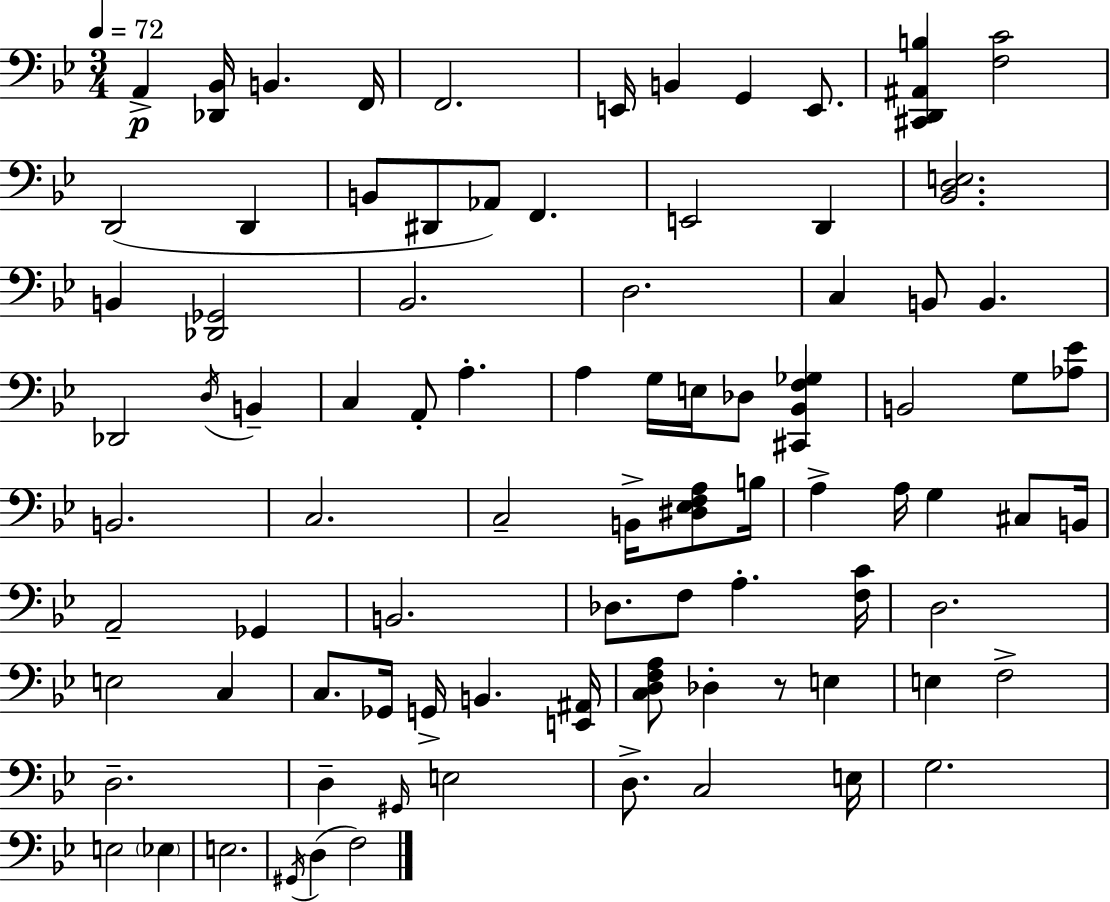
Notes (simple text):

A2/q [Db2,Bb2]/s B2/q. F2/s F2/h. E2/s B2/q G2/q E2/e. [C#2,D2,A#2,B3]/q [F3,C4]/h D2/h D2/q B2/e D#2/e Ab2/e F2/q. E2/h D2/q [Bb2,D3,E3]/h. B2/q [Db2,Gb2]/h Bb2/h. D3/h. C3/q B2/e B2/q. Db2/h {D3/s} B2/q C3/q A2/e A3/q. A3/q G3/s E3/s Db3/e [C#2,Bb2,F3,Gb3]/q B2/h G3/e [Ab3,Eb4]/e B2/h. C3/h. C3/h B2/s [D#3,Eb3,F3,A3]/e B3/s A3/q A3/s G3/q C#3/e B2/s A2/h Gb2/q B2/h. Db3/e. F3/e A3/q. [F3,C4]/s D3/h. E3/h C3/q C3/e. Gb2/s G2/s B2/q. [E2,A#2]/s [C3,D3,F3,A3]/e Db3/q R/e E3/q E3/q F3/h D3/h. D3/q {G#2/s} E3/h D3/e. C3/h E3/s G3/h. E3/h Eb3/q E3/h. {G#2/s} D3/q F3/h